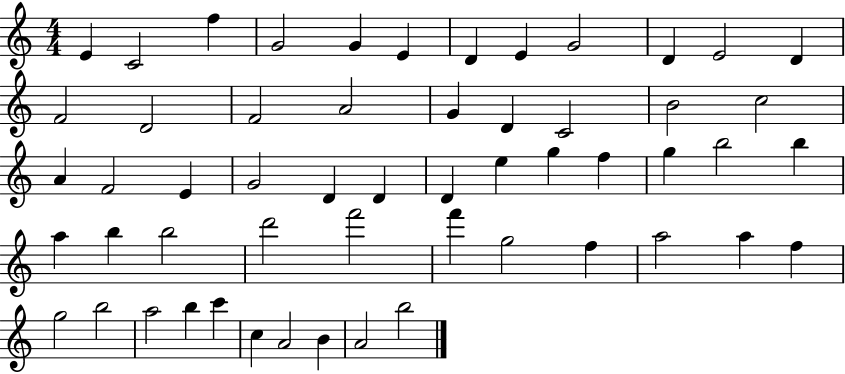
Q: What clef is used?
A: treble